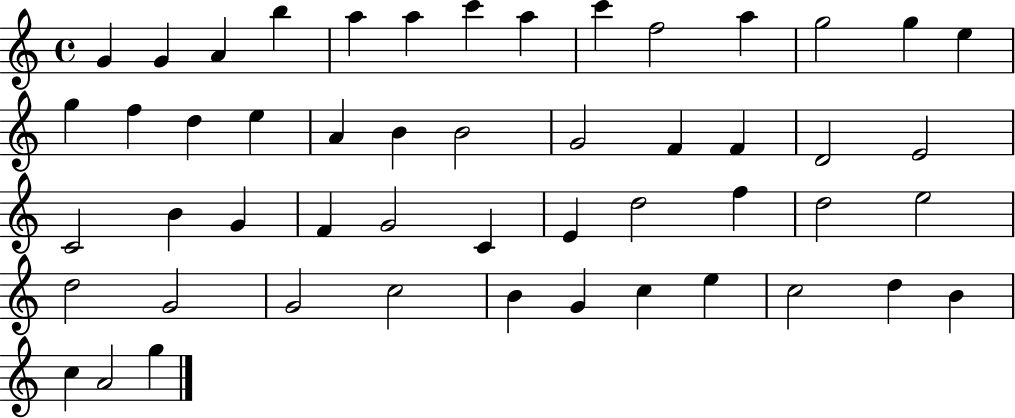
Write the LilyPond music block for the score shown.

{
  \clef treble
  \time 4/4
  \defaultTimeSignature
  \key c \major
  g'4 g'4 a'4 b''4 | a''4 a''4 c'''4 a''4 | c'''4 f''2 a''4 | g''2 g''4 e''4 | \break g''4 f''4 d''4 e''4 | a'4 b'4 b'2 | g'2 f'4 f'4 | d'2 e'2 | \break c'2 b'4 g'4 | f'4 g'2 c'4 | e'4 d''2 f''4 | d''2 e''2 | \break d''2 g'2 | g'2 c''2 | b'4 g'4 c''4 e''4 | c''2 d''4 b'4 | \break c''4 a'2 g''4 | \bar "|."
}